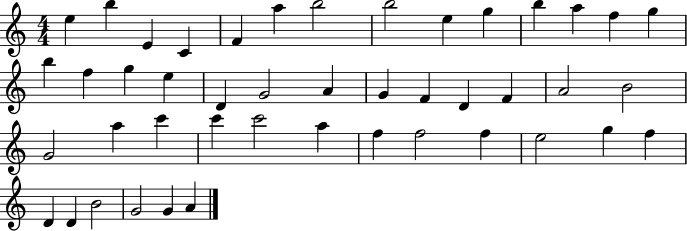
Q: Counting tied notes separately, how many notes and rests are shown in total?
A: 45